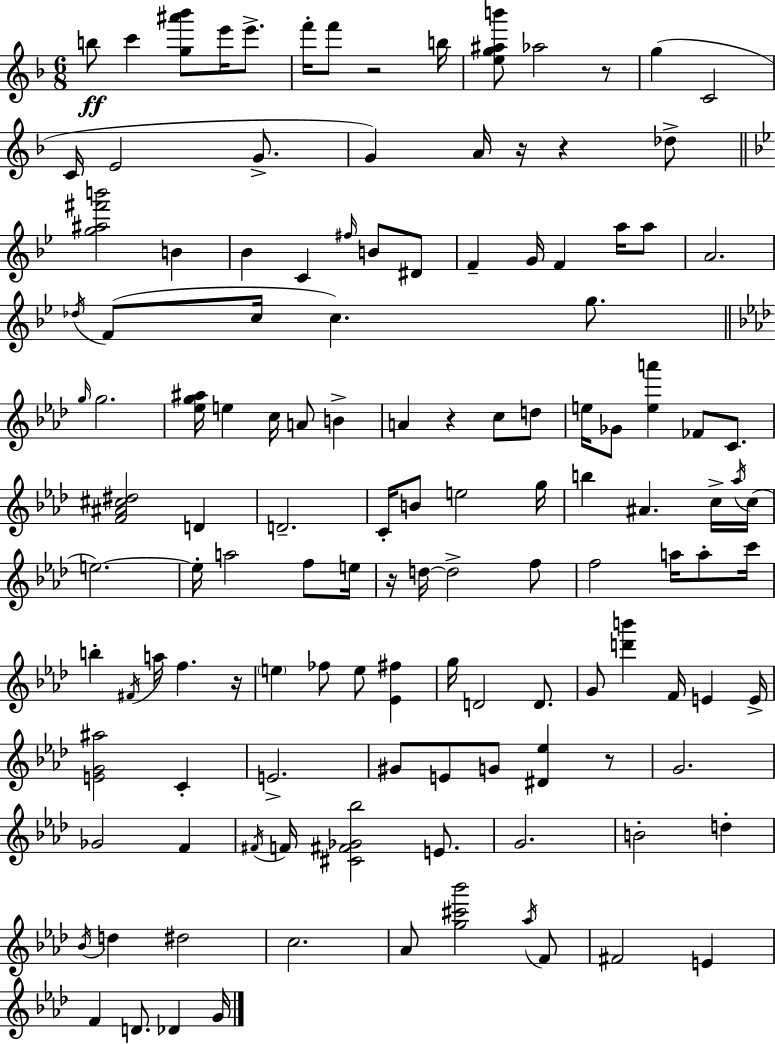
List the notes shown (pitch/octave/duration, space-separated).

B5/e C6/q [G5,A#6,Bb6]/e E6/s E6/e. F6/s F6/e R/h B5/s [E5,G5,A#5,B6]/e Ab5/h R/e G5/q C4/h C4/s E4/h G4/e. G4/q A4/s R/s R/q Db5/e [G5,A#5,F#6,B6]/h B4/q Bb4/q C4/q {F#5/s} B4/e D#4/e F4/q G4/s F4/q A5/s A5/e A4/h. {Db5/s} F4/e C5/s C5/q. G5/e. {G5/s} G5/h. [Eb5,G5,A#5]/s E5/q C5/s A4/e B4/q A4/q R/q C5/e D5/e E5/s Gb4/e [E5,A6]/q Fb4/e C4/e. [F4,A#4,C#5,D#5]/h D4/q D4/h. C4/s B4/e E5/h G5/s B5/q A#4/q. C5/s {Ab5/s} C5/s E5/h. E5/s A5/h F5/e E5/s R/s D5/s D5/h F5/e F5/h A5/s A5/e C6/s B5/q {F#4/s} A5/s F5/q. R/s E5/q Fb5/e E5/e [Eb4,F#5]/q G5/s D4/h D4/e. G4/e [D6,B6]/q F4/s E4/q E4/s [E4,G4,A#5]/h C4/q E4/h. G#4/e E4/e G4/e [D#4,Eb5]/q R/e G4/h. Gb4/h F4/q {F#4/s} F4/s [C#4,F#4,Gb4,Bb5]/h E4/e. G4/h. B4/h D5/q {Bb4/s} D5/q D#5/h C5/h. Ab4/e [G5,C#6,Bb6]/h {Ab5/s} F4/e F#4/h E4/q F4/q D4/e. Db4/q G4/s